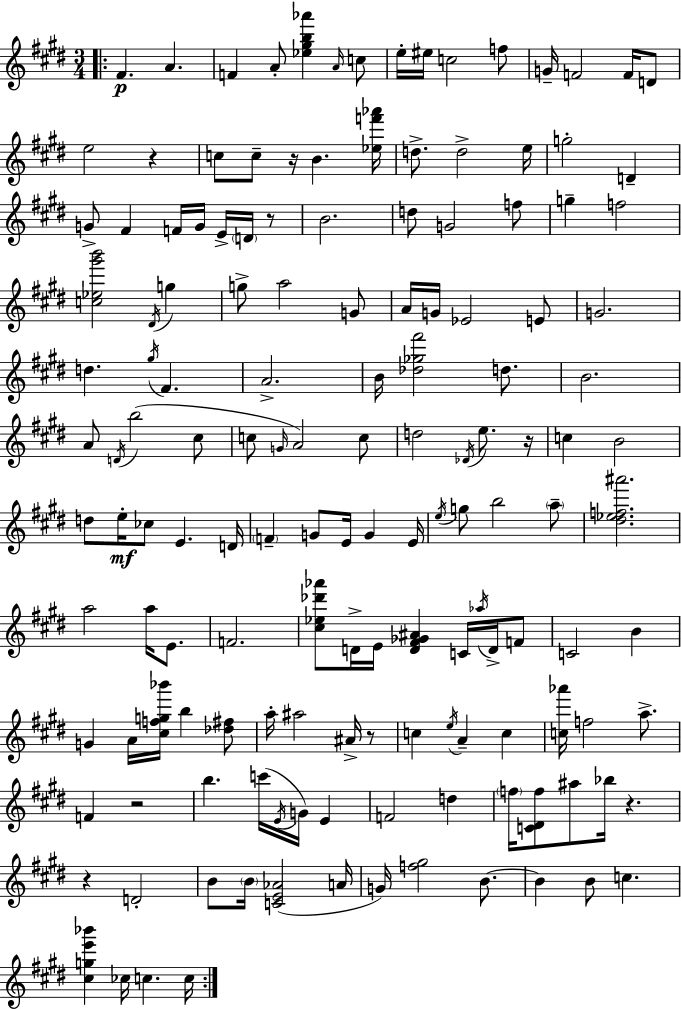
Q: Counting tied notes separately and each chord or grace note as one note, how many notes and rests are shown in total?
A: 148